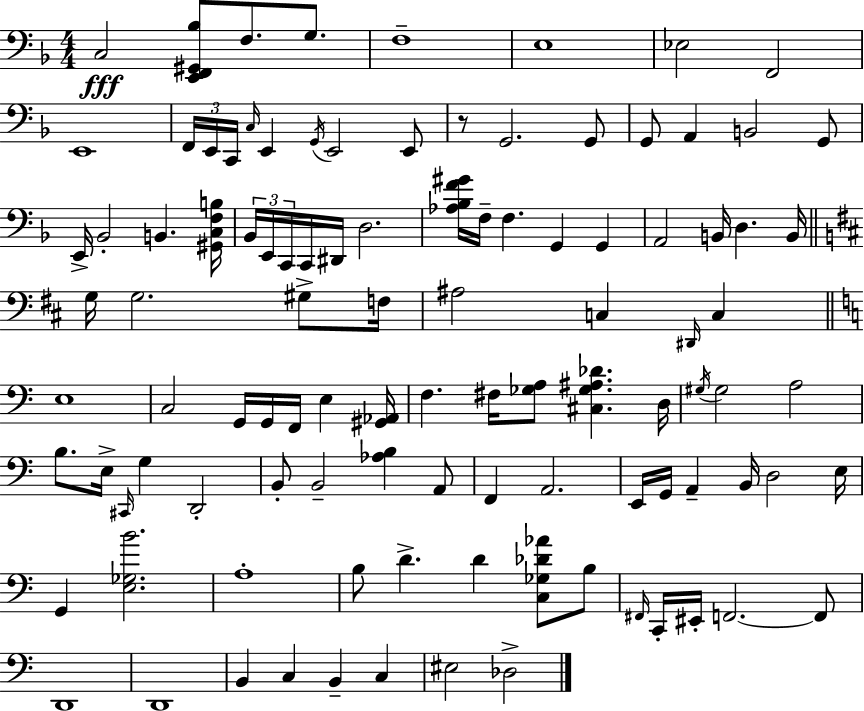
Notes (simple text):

C3/h [E2,F2,G#2,Bb3]/e F3/e. G3/e. F3/w E3/w Eb3/h F2/h E2/w 3(F2/s E2/s C2/s) {C3/s} E2/q {G2/s} E2/h E2/e R/e G2/h. G2/e G2/e A2/q B2/h G2/e E2/s Bb2/h B2/q. [G#2,C3,F3,B3]/s 3(Bb2/s E2/s C2/s) C2/s D#2/s D3/h. [Ab3,Bb3,F4,G#4]/s F3/s F3/q. G2/q G2/q A2/h B2/s D3/q. B2/s G3/s G3/h. G#3/e F3/s A#3/h C3/q {D#2/s} C3/q E3/w C3/h G2/s G2/s F2/s E3/q [G#2,Ab2]/s F3/q. F#3/s [Gb3,A3]/e [C#3,Gb3,A#3,Db4]/q. D3/s {G#3/s} G#3/h A3/h B3/e. E3/s {C#2/s} G3/q D2/h B2/e B2/h [Ab3,B3]/q A2/e F2/q A2/h. E2/s G2/s A2/q B2/s D3/h E3/s G2/q [E3,Gb3,B4]/h. A3/w B3/e D4/q. D4/q [C3,Gb3,Db4,Ab4]/e B3/e {F#2/s} C2/s E#2/s F2/h. F2/e D2/w D2/w B2/q C3/q B2/q C3/q E#3/h Db3/h